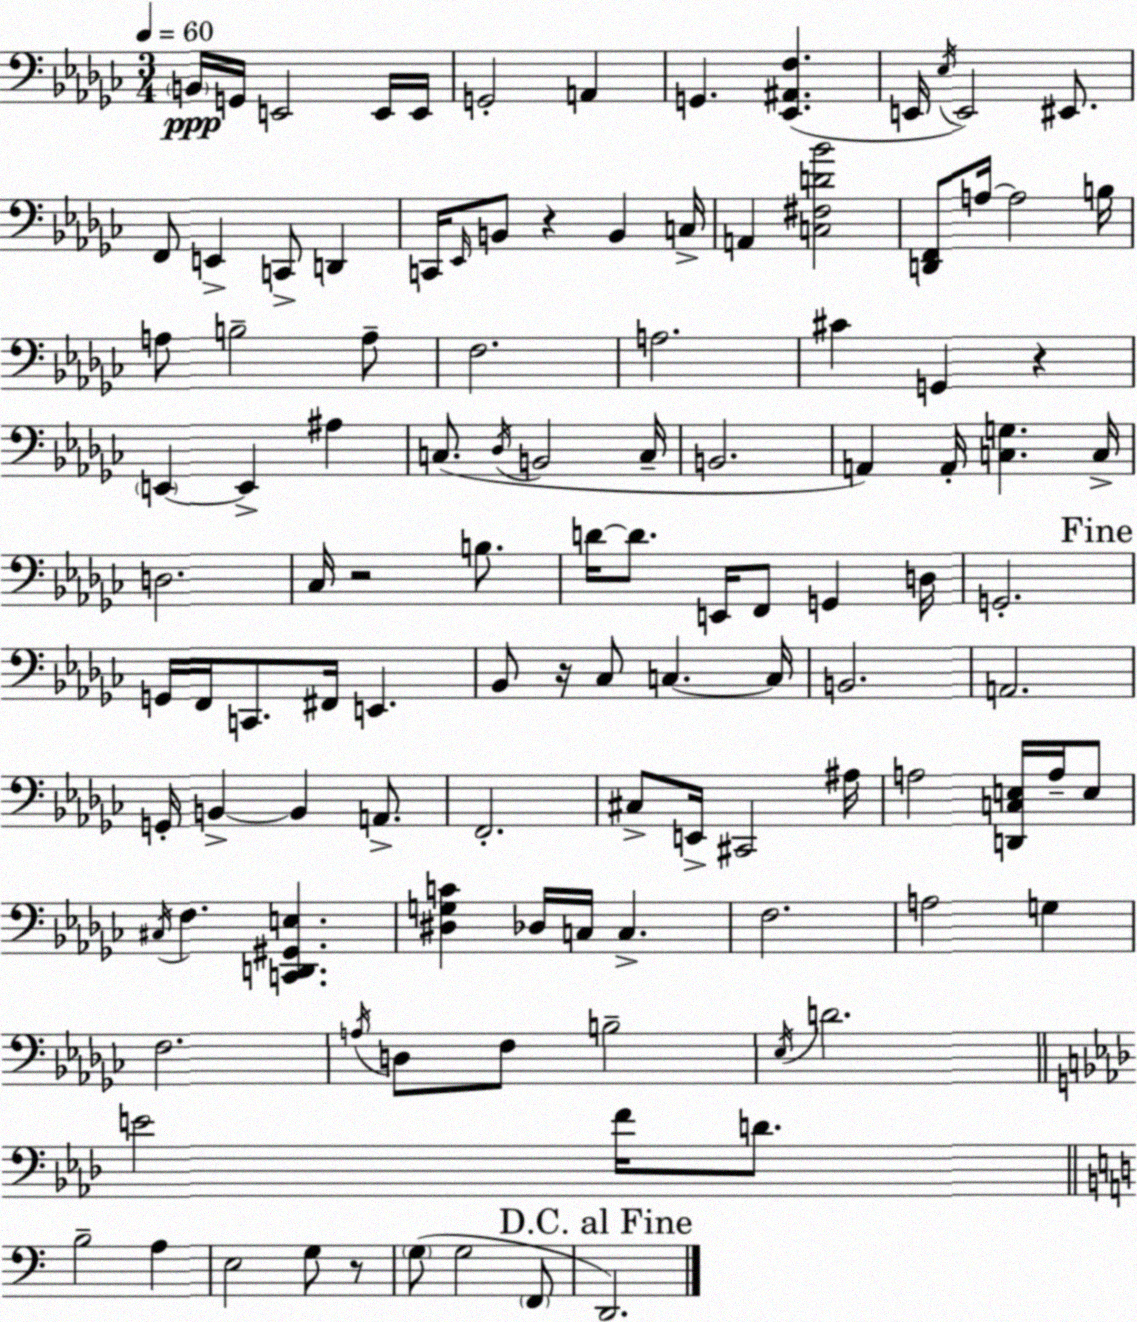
X:1
T:
M:3/4
L:1/8
Q:1/4=60
K:Ebm clef=bass
!ppp!=B,,/2 =G,,/2 =E,,4 =E,,/2 =E,,/2 | .=G,,4 =A,,2 | =G,,3 ([E,,^A,,F,]3 | =E,,/2 {/_E,/2} =E,,4) ^E,,3/2 |
F,, !accent!=E,,2 !accent!=C,, =D,,2 | =C,,/2 {E,,/2} =B,, z2 =B,,2 !accent!=C,/2 | =A,,2 [=C,^F,=DB]4 | [=D,,F,,] =A,/2- =A,4 =B,/2 |
=A, !tenuto!=B,4 !tenuto!=A, | F,6 | =A,6 | ^C2 =G,,2 z2 |
=E,,2- !accent!=E,,2 ^A,2 | (=C,3/2 {/D,/2} =B,,4 !tenuto!=C,/2 | =B,,6 | =A,,2) .=A,,/2 [=C,=G,]3 !accent!=C,/2 |
=D,6 | C,/2 z4 =B,3/2 | =D/2- =D3/2 =E,,/2 F,, =G,,2 =D,/2 | .=G,,6 "^Fine"|
=G,,/2 F,,/2 =C,,3/2 ^F,,/2 =E,,3 | B,, z/2 C, =C,3- =C,/2 | =B,,6 | =A,,6 |
.=G,,/2 !accent!=B,,2- =B,,2 !accent!=A,,3/2 | .F,,6 | !accent!^C, !accent!=E,,/2 ^C,,4 ^A,/2 | =A,4 [=D,,=C,=E,]/2 !tenuto!=A,/2 =E, |
{/^C,/2} F,3 [=C,,=D,,^G,,=E,]3 | [^D,=G,=C]2 _D,/2 =C,/2 !accent!=C,3 | F,6 | =A,4 =G,2 |
F,6 | {/=A,/2} =D, F, !tenuto!=B,4 | {/E,/2} =D6 ||
K:Ab clef=bass
=E4 F/2 =D3/2 ||
K:C clef=bass
!tenuto!B,4 A,2 | E,4 G, z | (G, G,4 F,, | D,,6) "^D.C. al Fine"|]